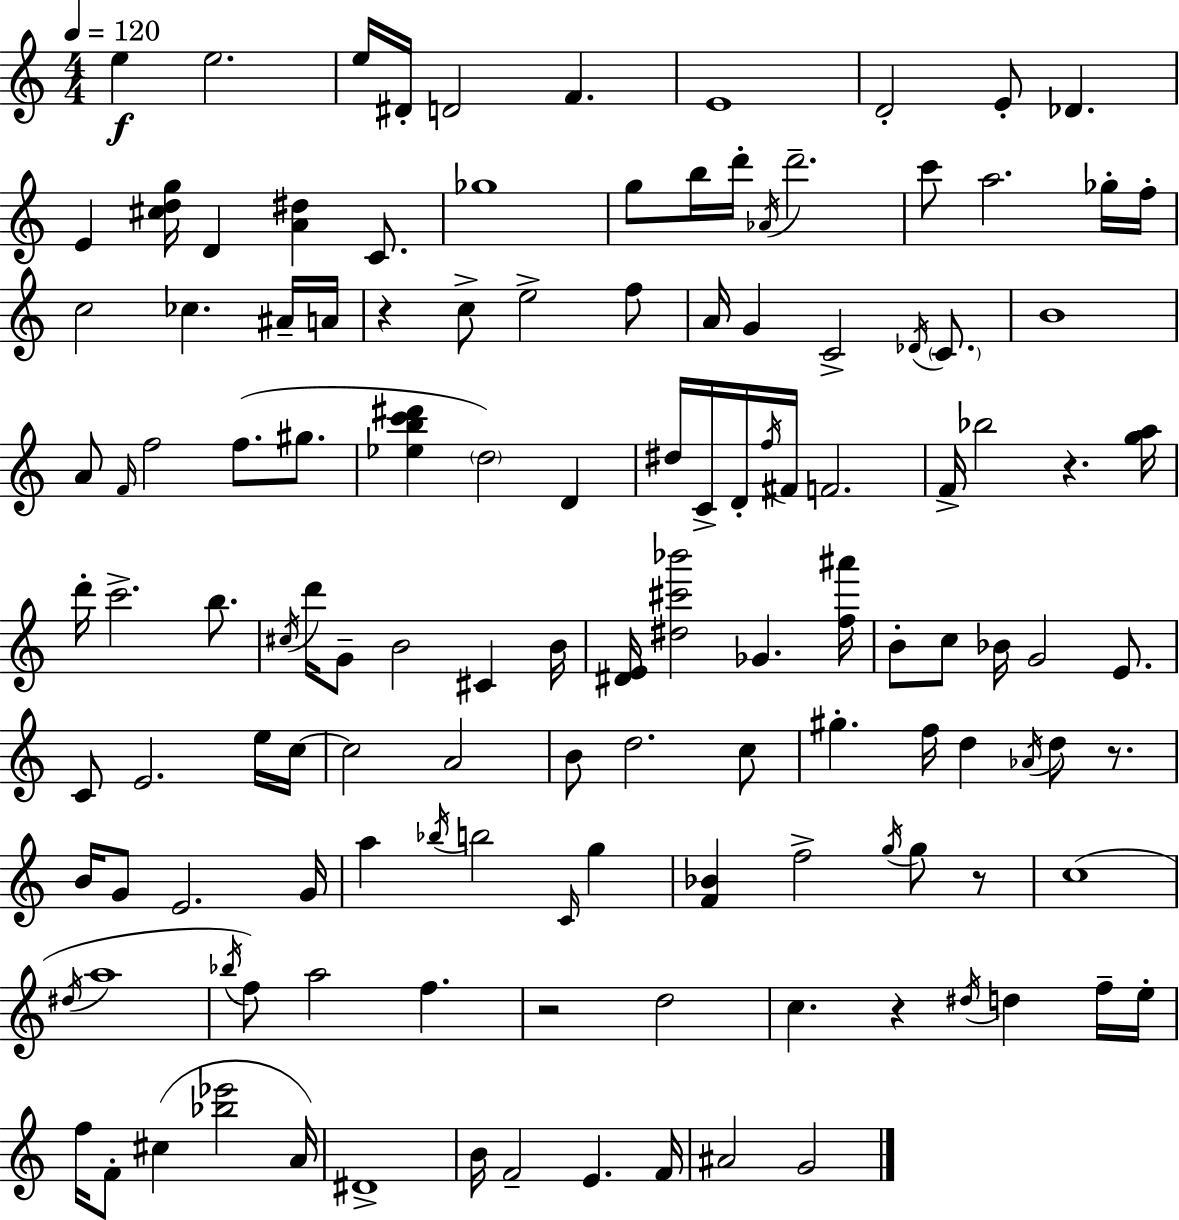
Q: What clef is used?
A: treble